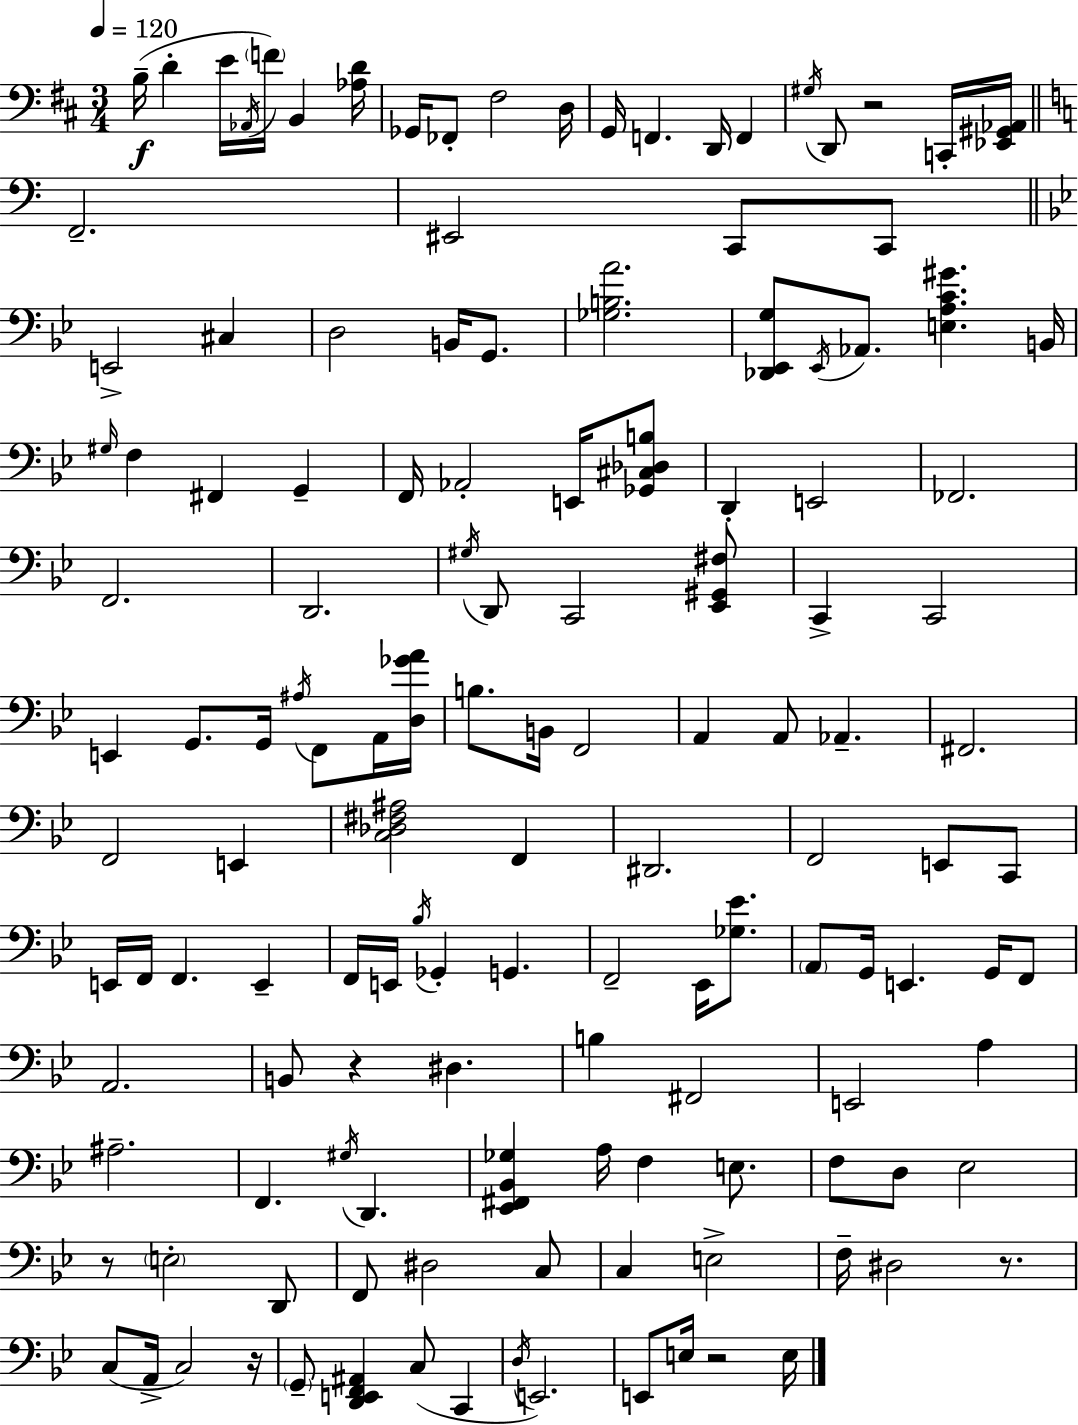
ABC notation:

X:1
T:
M:3/4
L:1/8
Q:1/4=120
K:D clef=bass
(!f!!tenuto!B,/2 .D2 E/2 {/_A,,/2} =F/2) B,,2 [_A,D]/2 | _G,,/2 ._F,, ^F,4 D,/2 | G,,/2 =F,,3 D,,/2 =F,,2 | {/^G,/2} D,, z4 .=C,,/2 [_E,,^G,,_A,,]/2 ||
K:C clef=bass
!tenuto!F,,6 | ^E,,4 C,, C,, ||
K:Gm clef=bass
!accent!=E,,4 ^C,2 | D,4 =B,,/2 G,,3/2 | [_G,=B,A]6 | [_D,,E,,G,] {/E,,/2} _A,,3/2 [=E,=A,C^G]3 =B,,/2 |
{^G,/2} F,2 ^F,,2 !tenuto!=G,,2 | F,,/2 ._A,,4 =E,,/2 [_G,,^C,_D,=B,] | .D,,2 =E,,4 | _F,,6 |
F,,6 | D,,6 | {/^G,/2} D,, C,,4 [E,,^G,,^F,] | !accent!C,,2 C,,4 |
=E,,2 G,,3/2 G,,/2 {/^A,/2} F,, =A,,/2 [D,_G=A]/2 | =B,3/2 =B,,/2 F,,4 | A,,2 A,, !tenuto!_A,,3 | ^F,,6 |
F,,4 =E,,2 | [C,_D,^F,^A,]4 =F,,2 | ^D,,6 | F,,4 =E,, C,, |
=E,,/2 F,,/2 F,,3 !tenuto!=E,,2 | F,,/2 =E,,/2 {/B,/2} ._G,,2 =G,,3 | !tenuto!F,,4 E,,/2 [_G,E]3/2 | A,, G,,/2 =E,,3 G,,/2 F,, |
A,,6 | =B,, z2 ^D,3 | =B,2 ^F,,4 | =E,,4 A,2 |
!tenuto!^A,6 | F,,3 {/^G,/2} D,,3 | [E,,^F,,B,,_G,]2 A,/2 =F,2 =E,3/2 | F, D, E,4 |
z .=E,4 D,, | F,, ^D,4 C, | C,2 !accent!=E,4 | !tenuto!F,/2 ^D,4 z3/2 |
(C, !accent!A,,/2 C,4) z/2 | !tenuto!G,, [D,,=E,,F,,^A,,]2 (C, C,,2 | {/D,/2} =E,,6) | =E,, =E,/2 z4 =E,/2 |]